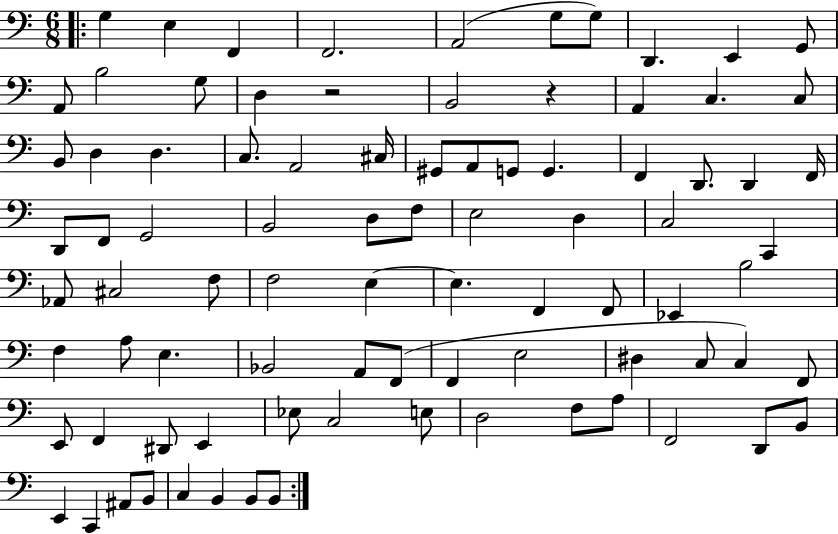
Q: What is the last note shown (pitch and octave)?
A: B2